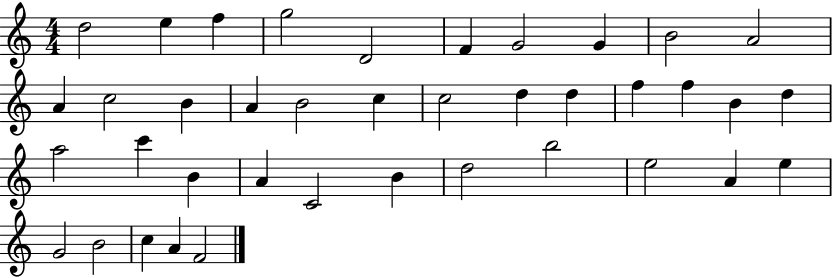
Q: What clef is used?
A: treble